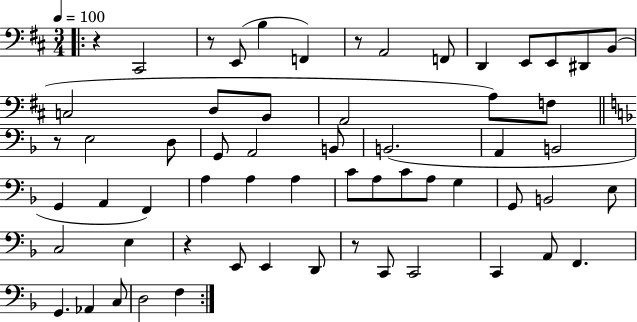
{
  \clef bass
  \numericTimeSignature
  \time 3/4
  \key d \major
  \tempo 4 = 100
  \repeat volta 2 { \bar ".|:" r4 cis,2 | r8 e,8( b4 f,4) | r8 a,2 f,8 | d,4 e,8 e,8 dis,8 b,8( | \break c2 d8 b,8 | a,2 a8) f8 | \bar "||" \break \key f \major r8 e2 d8 | g,8 a,2 b,8 | b,2.( | a,4 b,2 | \break g,4 a,4 f,4) | a4 a4 a4 | c'8 a8 c'8 a8 g4 | g,8 b,2 e8 | \break c2 e4 | r4 e,8 e,4 d,8 | r8 c,8 c,2 | c,4 a,8 f,4. | \break g,4. aes,4 c8 | d2 f4 | }
}